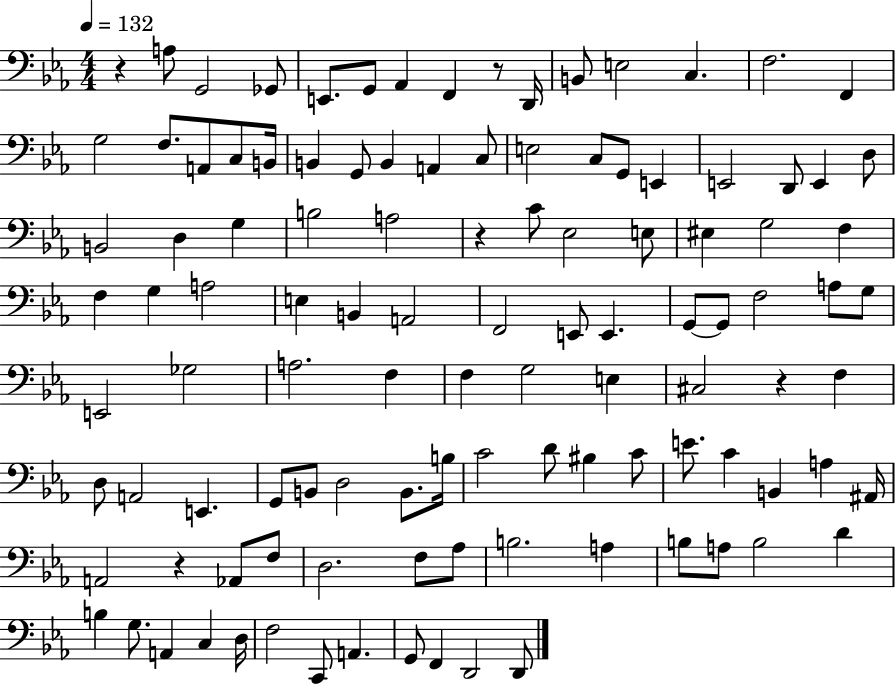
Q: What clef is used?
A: bass